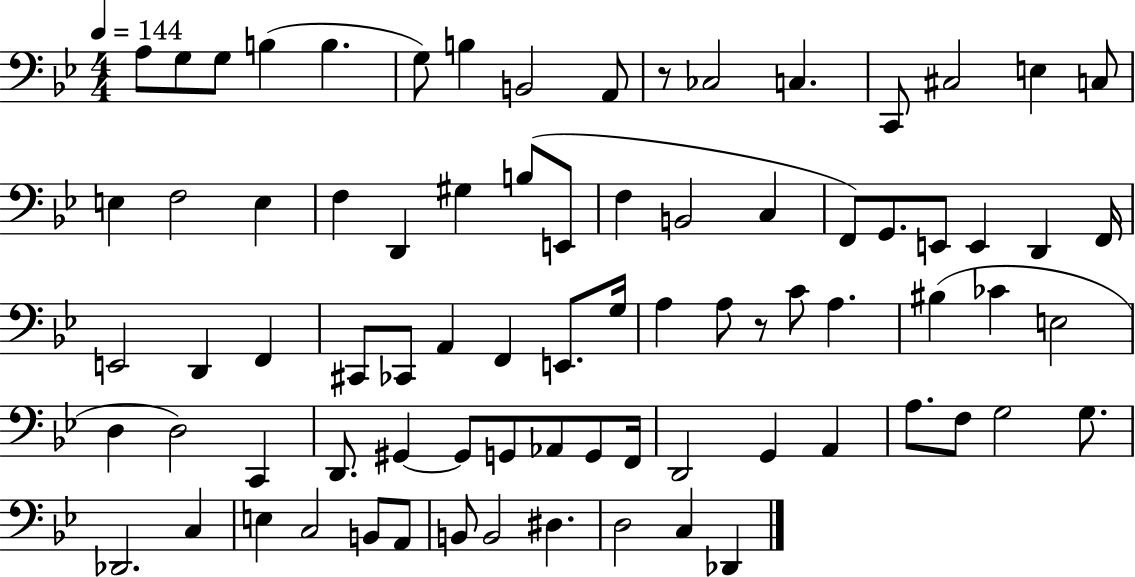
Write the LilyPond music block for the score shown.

{
  \clef bass
  \numericTimeSignature
  \time 4/4
  \key bes \major
  \tempo 4 = 144
  a8 g8 g8 b4( b4. | g8) b4 b,2 a,8 | r8 ces2 c4. | c,8 cis2 e4 c8 | \break e4 f2 e4 | f4 d,4 gis4 b8( e,8 | f4 b,2 c4 | f,8) g,8. e,8 e,4 d,4 f,16 | \break e,2 d,4 f,4 | cis,8 ces,8 a,4 f,4 e,8. g16 | a4 a8 r8 c'8 a4. | bis4( ces'4 e2 | \break d4 d2) c,4 | d,8. gis,4~ gis,8 g,8 aes,8 g,8 f,16 | d,2 g,4 a,4 | a8. f8 g2 g8. | \break des,2. c4 | e4 c2 b,8 a,8 | b,8 b,2 dis4. | d2 c4 des,4 | \break \bar "|."
}